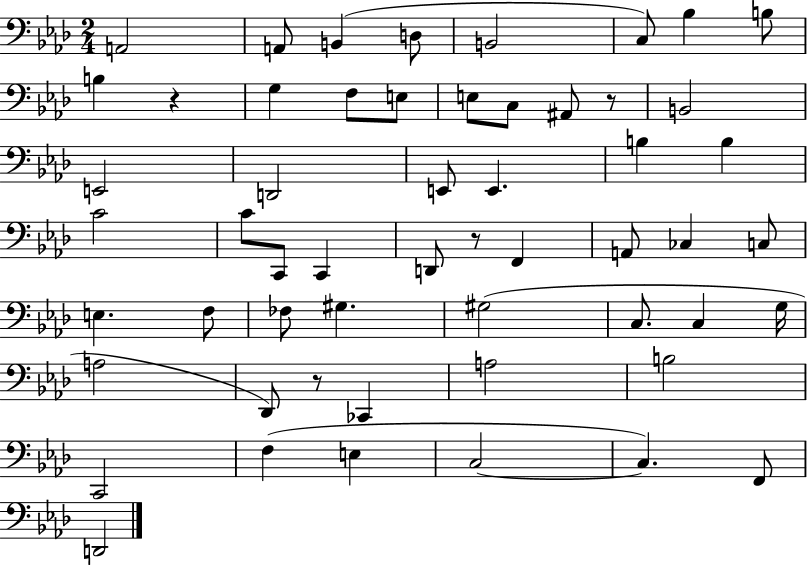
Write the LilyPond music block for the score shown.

{
  \clef bass
  \numericTimeSignature
  \time 2/4
  \key aes \major
  a,2 | a,8 b,4( d8 | b,2 | c8) bes4 b8 | \break b4 r4 | g4 f8 e8 | e8 c8 ais,8 r8 | b,2 | \break e,2 | d,2 | e,8 e,4. | b4 b4 | \break c'2 | c'8 c,8 c,4 | d,8 r8 f,4 | a,8 ces4 c8 | \break e4. f8 | fes8 gis4. | gis2( | c8. c4 g16 | \break a2 | des,8) r8 ces,4 | a2 | b2 | \break c,2 | f4( e4 | c2~ | c4.) f,8 | \break d,2 | \bar "|."
}